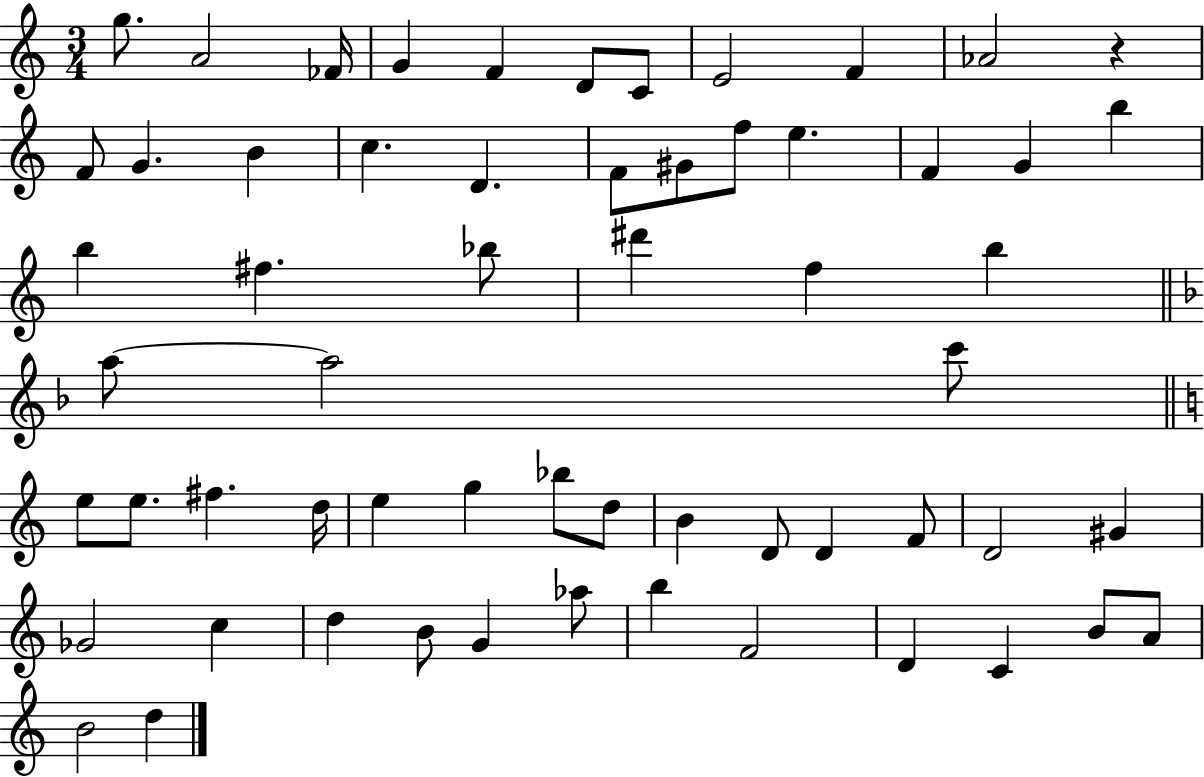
X:1
T:
M:3/4
L:1/8
K:C
g3/2 A4 _F/2 | G2 F2 D C | E4 F2 | _A4 z2 |
F G3 B2 | c3 D3 | F ^G f e3 | F2 G2 b2 |
b2 ^f3 _b | ^d'2 f2 b2 ||
K:F
a- a4 c' ||
K:Am
e e3/2 ^f3 d/2 | e2 g2 _b d | B2 D D2 F | D4 ^G2 |
_G4 c2 | d2 B G2 _a | b2 F4 | D2 C2 B A |
B4 d2 |]